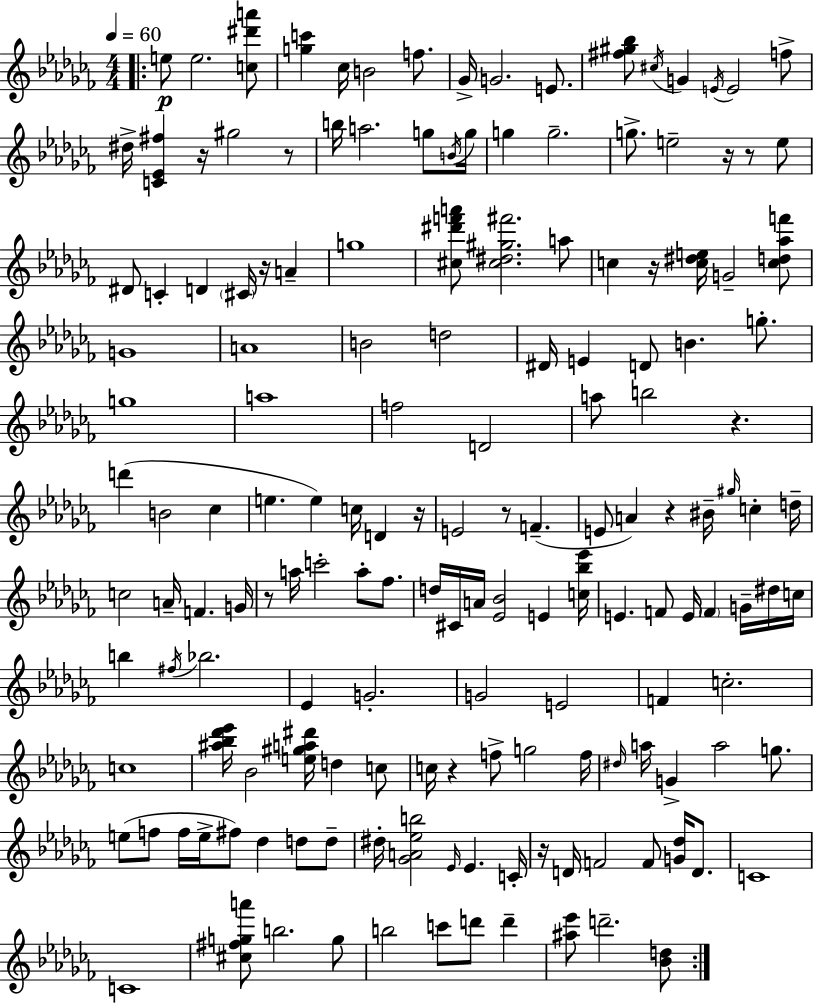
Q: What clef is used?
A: treble